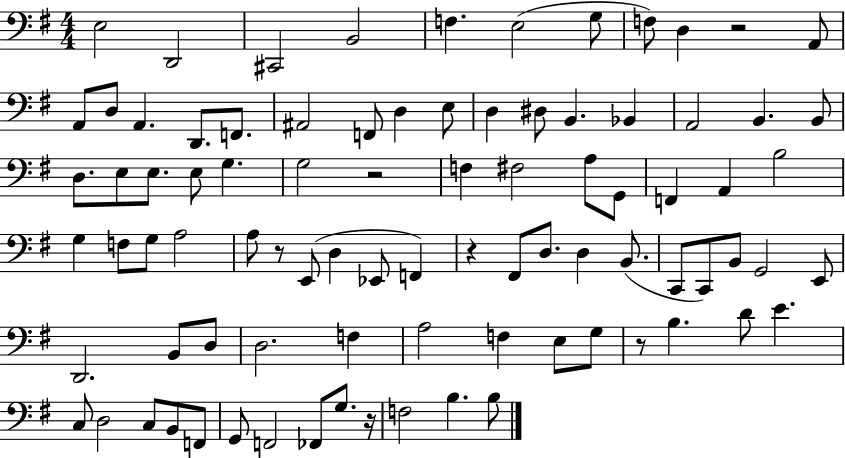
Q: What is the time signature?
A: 4/4